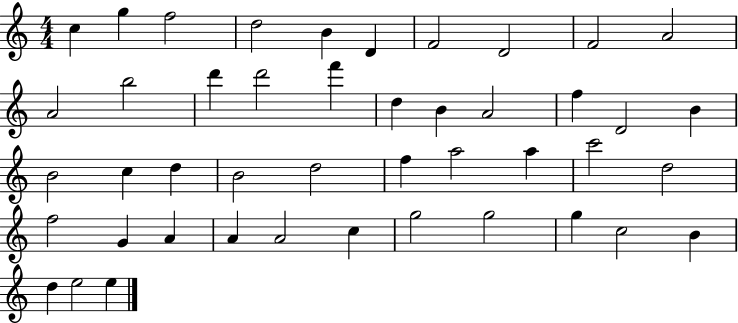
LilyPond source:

{
  \clef treble
  \numericTimeSignature
  \time 4/4
  \key c \major
  c''4 g''4 f''2 | d''2 b'4 d'4 | f'2 d'2 | f'2 a'2 | \break a'2 b''2 | d'''4 d'''2 f'''4 | d''4 b'4 a'2 | f''4 d'2 b'4 | \break b'2 c''4 d''4 | b'2 d''2 | f''4 a''2 a''4 | c'''2 d''2 | \break f''2 g'4 a'4 | a'4 a'2 c''4 | g''2 g''2 | g''4 c''2 b'4 | \break d''4 e''2 e''4 | \bar "|."
}